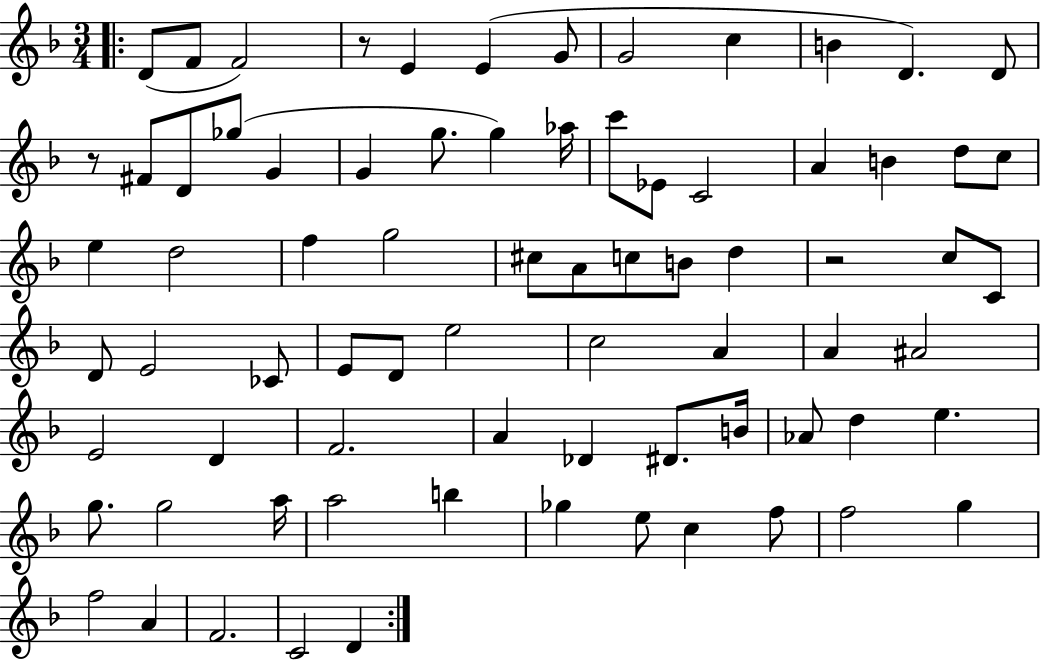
D4/e F4/e F4/h R/e E4/q E4/q G4/e G4/h C5/q B4/q D4/q. D4/e R/e F#4/e D4/e Gb5/e G4/q G4/q G5/e. G5/q Ab5/s C6/e Eb4/e C4/h A4/q B4/q D5/e C5/e E5/q D5/h F5/q G5/h C#5/e A4/e C5/e B4/e D5/q R/h C5/e C4/e D4/e E4/h Cb4/e E4/e D4/e E5/h C5/h A4/q A4/q A#4/h E4/h D4/q F4/h. A4/q Db4/q D#4/e. B4/s Ab4/e D5/q E5/q. G5/e. G5/h A5/s A5/h B5/q Gb5/q E5/e C5/q F5/e F5/h G5/q F5/h A4/q F4/h. C4/h D4/q